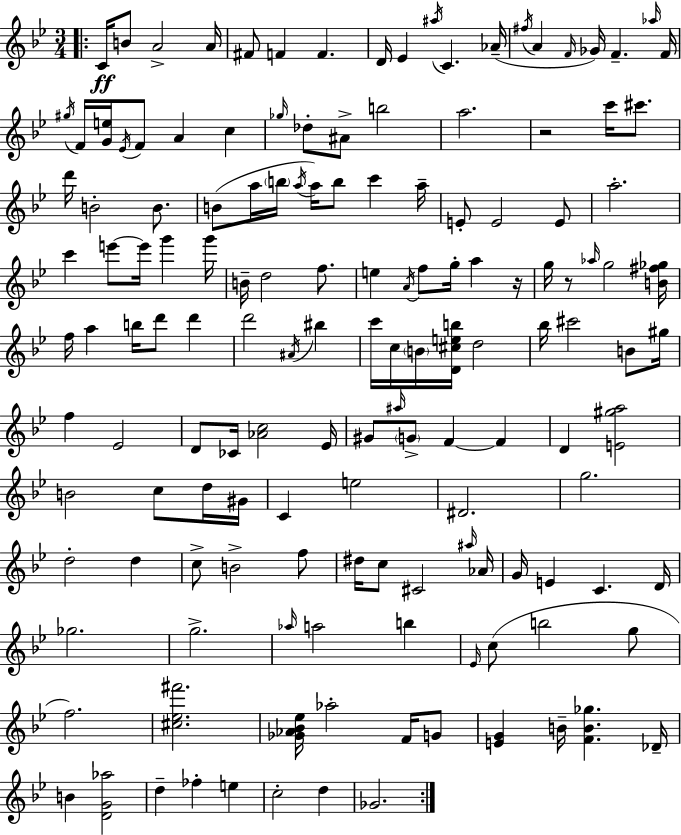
C4/s B4/e A4/h A4/s F#4/e F4/q F4/q. D4/s Eb4/q {A#5/s} C4/q. Ab4/s {F#5/s} A4/q {F4/s} Gb4/s F4/q. {Ab5/s} F4/s {G#5/s} F4/s [G4,E5]/s {Eb4/s} F4/e A4/q C5/q {Gb5/s} Db5/e A#4/e B5/h A5/h. R/h C6/s C#6/e. D6/s B4/h B4/e. B4/e A5/s B5/s {A5/s} A5/s B5/e C6/q A5/s E4/e E4/h E4/e A5/h. C6/q E6/e E6/s G6/q G6/s B4/s D5/h F5/e. E5/q {A4/s} F5/e G5/s A5/q R/s G5/s R/e {Ab5/s} G5/h [B4,F#5,Gb5]/s F5/s A5/q B5/s D6/e D6/q D6/h {A#4/s} B#5/q C6/s C5/s B4/s [D4,C#5,E5,B5]/s D5/h Bb5/s C#6/h B4/e G#5/s F5/q Eb4/h D4/e Cb4/s [Ab4,C5]/h Eb4/s G#4/e {A#5/s} G4/e F4/q F4/q D4/q [E4,G#5,A5]/h B4/h C5/e D5/s G#4/s C4/q E5/h D#4/h. G5/h. D5/h D5/q C5/e B4/h F5/e D#5/s C5/e C#4/h {A#5/s} Ab4/s G4/s E4/q C4/q. D4/s Gb5/h. G5/h. {Ab5/s} A5/h B5/q {Eb4/s} C5/e B5/h G5/e F5/h. [C#5,Eb5,F#6]/h. [Gb4,Ab4,Bb4,Eb5]/s Ab5/h F4/s G4/e [E4,G4]/q B4/s [F4,B4,Gb5]/q. Db4/s B4/q [D4,G4,Ab5]/h D5/q Fb5/q E5/q C5/h D5/q Gb4/h.